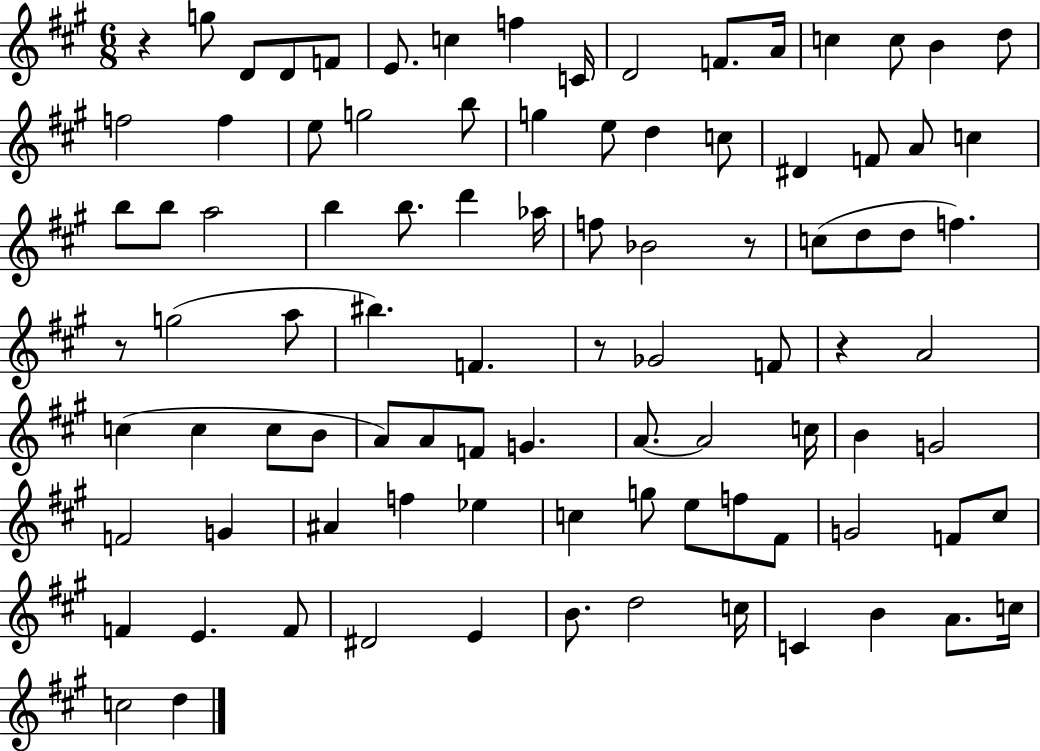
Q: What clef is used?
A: treble